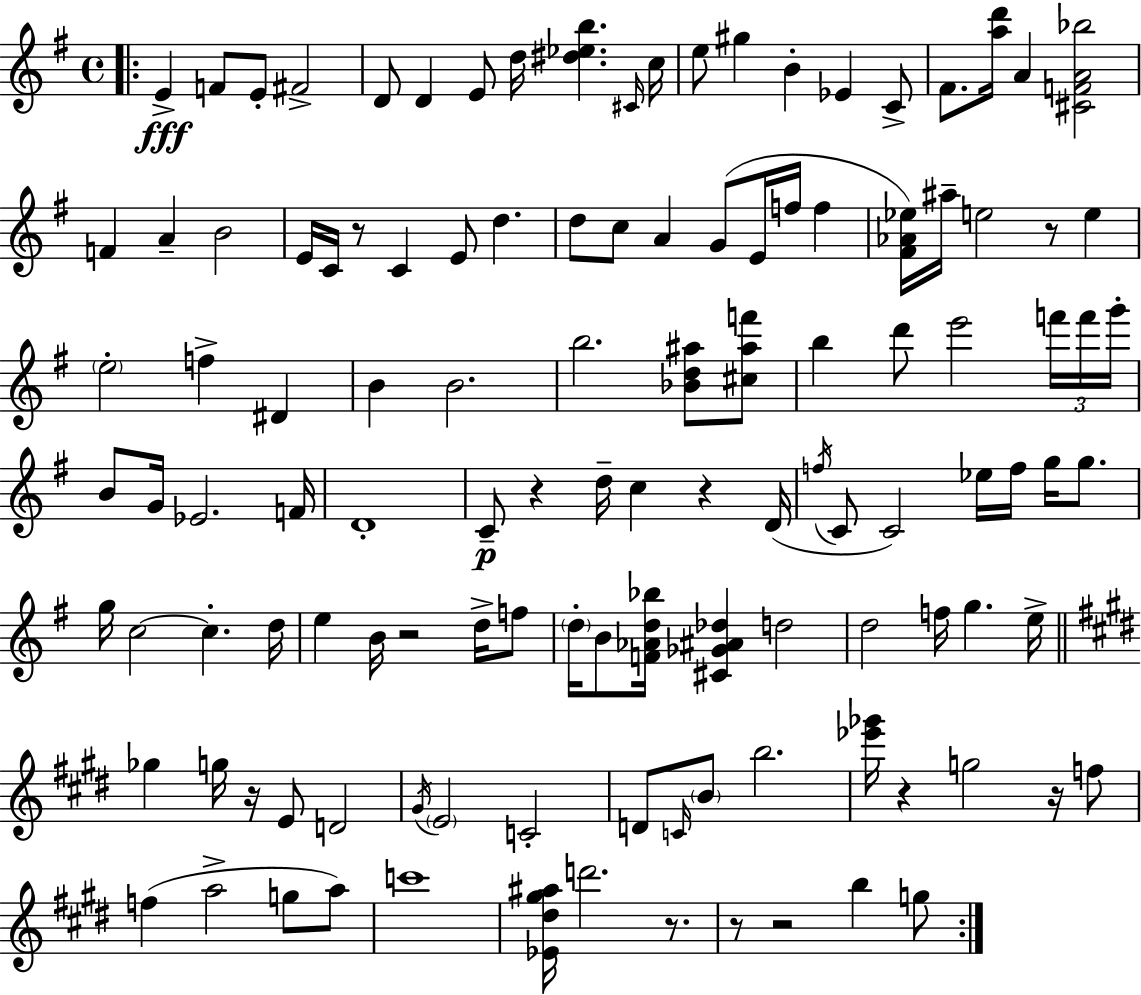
X:1
T:
M:C
L:1/8
K:G
|: !fff!!accent!E2 =F .E !accent!^F4 | D D2 E d/2 [^d_eb]3 {^C/2} =c/2 | e ^g2 .B2 _E2 !accent!C | F3/2 [ad']/2 A2 [^C=FA_b]4 |
=F2 !tenuto!A2 B4 | E/2 C/2 z C2 E d3 | d c A2 (G E/2 =f/2 =f2 | [F_A_e]/2) !tenuto!^a/2 =e4 z =e2 |
.e4 !accent!=f2 ^D2 | B2 B6 | b6 [_Bd^a] [^c^a=f'] | b2 d' e'4 (3=f'/2 =f'/2 .g'/2 |
B G/2 _E6 =F/2 | .D8 | !p!!tenuto!C z2 !tenuto!d/2 c2 z2 (D/2 | {/=f/2} C C4) _e/2 =f/2 g/2 g3/2 |
g/2 c4- .c3 d/2 | e2 B/2 z4 !accent!d/2 =f | .d/2 B [=F_Ad_b]/2 [^C_G^A_d]2 =d4 | d4 =f/2 g3 !accent!e/2 ||
K:E
_g2 =g/2 z/2 E =D4 | {/G/2} E4 .=C4 | =D {=C/2} B b6 | [_e'_g']/2 z2 =g4 z/2 =f |
(=f2 !accent!a4 =g a) | =c'8 | [_Edg^a]/2 =d'6 z3/2 | z z4 b2 =g :|